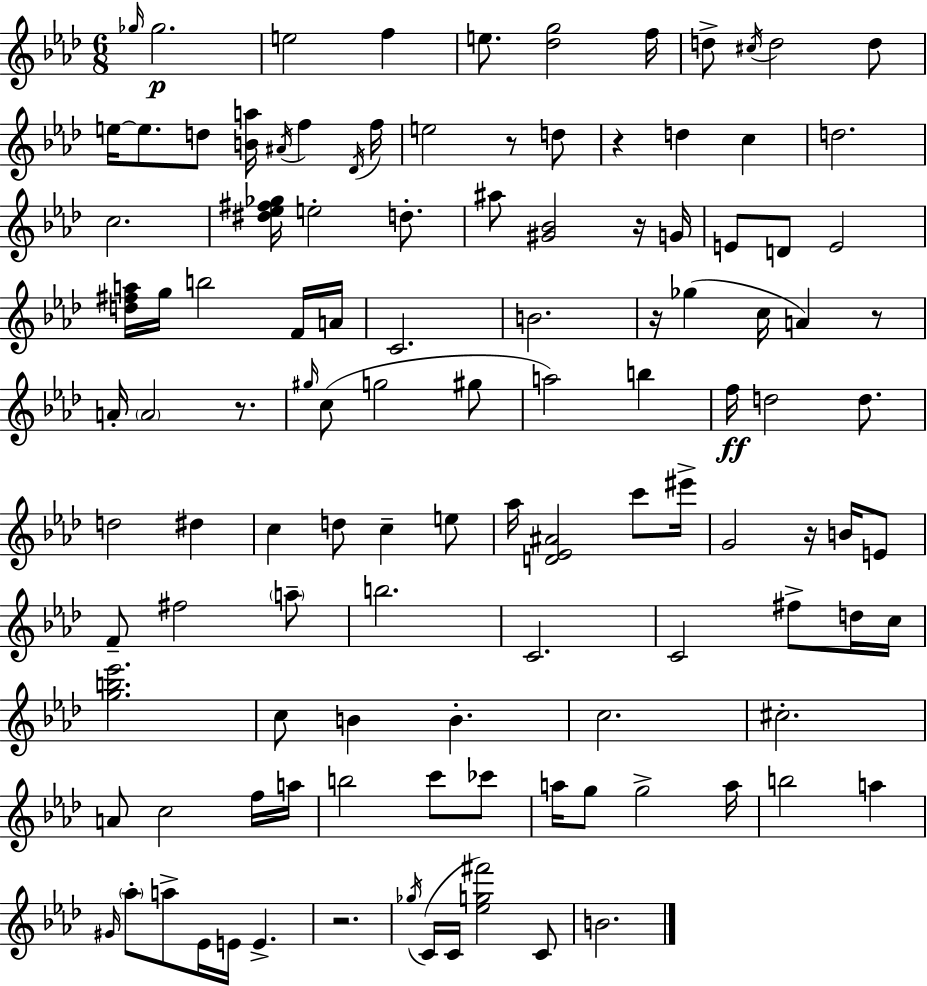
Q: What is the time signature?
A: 6/8